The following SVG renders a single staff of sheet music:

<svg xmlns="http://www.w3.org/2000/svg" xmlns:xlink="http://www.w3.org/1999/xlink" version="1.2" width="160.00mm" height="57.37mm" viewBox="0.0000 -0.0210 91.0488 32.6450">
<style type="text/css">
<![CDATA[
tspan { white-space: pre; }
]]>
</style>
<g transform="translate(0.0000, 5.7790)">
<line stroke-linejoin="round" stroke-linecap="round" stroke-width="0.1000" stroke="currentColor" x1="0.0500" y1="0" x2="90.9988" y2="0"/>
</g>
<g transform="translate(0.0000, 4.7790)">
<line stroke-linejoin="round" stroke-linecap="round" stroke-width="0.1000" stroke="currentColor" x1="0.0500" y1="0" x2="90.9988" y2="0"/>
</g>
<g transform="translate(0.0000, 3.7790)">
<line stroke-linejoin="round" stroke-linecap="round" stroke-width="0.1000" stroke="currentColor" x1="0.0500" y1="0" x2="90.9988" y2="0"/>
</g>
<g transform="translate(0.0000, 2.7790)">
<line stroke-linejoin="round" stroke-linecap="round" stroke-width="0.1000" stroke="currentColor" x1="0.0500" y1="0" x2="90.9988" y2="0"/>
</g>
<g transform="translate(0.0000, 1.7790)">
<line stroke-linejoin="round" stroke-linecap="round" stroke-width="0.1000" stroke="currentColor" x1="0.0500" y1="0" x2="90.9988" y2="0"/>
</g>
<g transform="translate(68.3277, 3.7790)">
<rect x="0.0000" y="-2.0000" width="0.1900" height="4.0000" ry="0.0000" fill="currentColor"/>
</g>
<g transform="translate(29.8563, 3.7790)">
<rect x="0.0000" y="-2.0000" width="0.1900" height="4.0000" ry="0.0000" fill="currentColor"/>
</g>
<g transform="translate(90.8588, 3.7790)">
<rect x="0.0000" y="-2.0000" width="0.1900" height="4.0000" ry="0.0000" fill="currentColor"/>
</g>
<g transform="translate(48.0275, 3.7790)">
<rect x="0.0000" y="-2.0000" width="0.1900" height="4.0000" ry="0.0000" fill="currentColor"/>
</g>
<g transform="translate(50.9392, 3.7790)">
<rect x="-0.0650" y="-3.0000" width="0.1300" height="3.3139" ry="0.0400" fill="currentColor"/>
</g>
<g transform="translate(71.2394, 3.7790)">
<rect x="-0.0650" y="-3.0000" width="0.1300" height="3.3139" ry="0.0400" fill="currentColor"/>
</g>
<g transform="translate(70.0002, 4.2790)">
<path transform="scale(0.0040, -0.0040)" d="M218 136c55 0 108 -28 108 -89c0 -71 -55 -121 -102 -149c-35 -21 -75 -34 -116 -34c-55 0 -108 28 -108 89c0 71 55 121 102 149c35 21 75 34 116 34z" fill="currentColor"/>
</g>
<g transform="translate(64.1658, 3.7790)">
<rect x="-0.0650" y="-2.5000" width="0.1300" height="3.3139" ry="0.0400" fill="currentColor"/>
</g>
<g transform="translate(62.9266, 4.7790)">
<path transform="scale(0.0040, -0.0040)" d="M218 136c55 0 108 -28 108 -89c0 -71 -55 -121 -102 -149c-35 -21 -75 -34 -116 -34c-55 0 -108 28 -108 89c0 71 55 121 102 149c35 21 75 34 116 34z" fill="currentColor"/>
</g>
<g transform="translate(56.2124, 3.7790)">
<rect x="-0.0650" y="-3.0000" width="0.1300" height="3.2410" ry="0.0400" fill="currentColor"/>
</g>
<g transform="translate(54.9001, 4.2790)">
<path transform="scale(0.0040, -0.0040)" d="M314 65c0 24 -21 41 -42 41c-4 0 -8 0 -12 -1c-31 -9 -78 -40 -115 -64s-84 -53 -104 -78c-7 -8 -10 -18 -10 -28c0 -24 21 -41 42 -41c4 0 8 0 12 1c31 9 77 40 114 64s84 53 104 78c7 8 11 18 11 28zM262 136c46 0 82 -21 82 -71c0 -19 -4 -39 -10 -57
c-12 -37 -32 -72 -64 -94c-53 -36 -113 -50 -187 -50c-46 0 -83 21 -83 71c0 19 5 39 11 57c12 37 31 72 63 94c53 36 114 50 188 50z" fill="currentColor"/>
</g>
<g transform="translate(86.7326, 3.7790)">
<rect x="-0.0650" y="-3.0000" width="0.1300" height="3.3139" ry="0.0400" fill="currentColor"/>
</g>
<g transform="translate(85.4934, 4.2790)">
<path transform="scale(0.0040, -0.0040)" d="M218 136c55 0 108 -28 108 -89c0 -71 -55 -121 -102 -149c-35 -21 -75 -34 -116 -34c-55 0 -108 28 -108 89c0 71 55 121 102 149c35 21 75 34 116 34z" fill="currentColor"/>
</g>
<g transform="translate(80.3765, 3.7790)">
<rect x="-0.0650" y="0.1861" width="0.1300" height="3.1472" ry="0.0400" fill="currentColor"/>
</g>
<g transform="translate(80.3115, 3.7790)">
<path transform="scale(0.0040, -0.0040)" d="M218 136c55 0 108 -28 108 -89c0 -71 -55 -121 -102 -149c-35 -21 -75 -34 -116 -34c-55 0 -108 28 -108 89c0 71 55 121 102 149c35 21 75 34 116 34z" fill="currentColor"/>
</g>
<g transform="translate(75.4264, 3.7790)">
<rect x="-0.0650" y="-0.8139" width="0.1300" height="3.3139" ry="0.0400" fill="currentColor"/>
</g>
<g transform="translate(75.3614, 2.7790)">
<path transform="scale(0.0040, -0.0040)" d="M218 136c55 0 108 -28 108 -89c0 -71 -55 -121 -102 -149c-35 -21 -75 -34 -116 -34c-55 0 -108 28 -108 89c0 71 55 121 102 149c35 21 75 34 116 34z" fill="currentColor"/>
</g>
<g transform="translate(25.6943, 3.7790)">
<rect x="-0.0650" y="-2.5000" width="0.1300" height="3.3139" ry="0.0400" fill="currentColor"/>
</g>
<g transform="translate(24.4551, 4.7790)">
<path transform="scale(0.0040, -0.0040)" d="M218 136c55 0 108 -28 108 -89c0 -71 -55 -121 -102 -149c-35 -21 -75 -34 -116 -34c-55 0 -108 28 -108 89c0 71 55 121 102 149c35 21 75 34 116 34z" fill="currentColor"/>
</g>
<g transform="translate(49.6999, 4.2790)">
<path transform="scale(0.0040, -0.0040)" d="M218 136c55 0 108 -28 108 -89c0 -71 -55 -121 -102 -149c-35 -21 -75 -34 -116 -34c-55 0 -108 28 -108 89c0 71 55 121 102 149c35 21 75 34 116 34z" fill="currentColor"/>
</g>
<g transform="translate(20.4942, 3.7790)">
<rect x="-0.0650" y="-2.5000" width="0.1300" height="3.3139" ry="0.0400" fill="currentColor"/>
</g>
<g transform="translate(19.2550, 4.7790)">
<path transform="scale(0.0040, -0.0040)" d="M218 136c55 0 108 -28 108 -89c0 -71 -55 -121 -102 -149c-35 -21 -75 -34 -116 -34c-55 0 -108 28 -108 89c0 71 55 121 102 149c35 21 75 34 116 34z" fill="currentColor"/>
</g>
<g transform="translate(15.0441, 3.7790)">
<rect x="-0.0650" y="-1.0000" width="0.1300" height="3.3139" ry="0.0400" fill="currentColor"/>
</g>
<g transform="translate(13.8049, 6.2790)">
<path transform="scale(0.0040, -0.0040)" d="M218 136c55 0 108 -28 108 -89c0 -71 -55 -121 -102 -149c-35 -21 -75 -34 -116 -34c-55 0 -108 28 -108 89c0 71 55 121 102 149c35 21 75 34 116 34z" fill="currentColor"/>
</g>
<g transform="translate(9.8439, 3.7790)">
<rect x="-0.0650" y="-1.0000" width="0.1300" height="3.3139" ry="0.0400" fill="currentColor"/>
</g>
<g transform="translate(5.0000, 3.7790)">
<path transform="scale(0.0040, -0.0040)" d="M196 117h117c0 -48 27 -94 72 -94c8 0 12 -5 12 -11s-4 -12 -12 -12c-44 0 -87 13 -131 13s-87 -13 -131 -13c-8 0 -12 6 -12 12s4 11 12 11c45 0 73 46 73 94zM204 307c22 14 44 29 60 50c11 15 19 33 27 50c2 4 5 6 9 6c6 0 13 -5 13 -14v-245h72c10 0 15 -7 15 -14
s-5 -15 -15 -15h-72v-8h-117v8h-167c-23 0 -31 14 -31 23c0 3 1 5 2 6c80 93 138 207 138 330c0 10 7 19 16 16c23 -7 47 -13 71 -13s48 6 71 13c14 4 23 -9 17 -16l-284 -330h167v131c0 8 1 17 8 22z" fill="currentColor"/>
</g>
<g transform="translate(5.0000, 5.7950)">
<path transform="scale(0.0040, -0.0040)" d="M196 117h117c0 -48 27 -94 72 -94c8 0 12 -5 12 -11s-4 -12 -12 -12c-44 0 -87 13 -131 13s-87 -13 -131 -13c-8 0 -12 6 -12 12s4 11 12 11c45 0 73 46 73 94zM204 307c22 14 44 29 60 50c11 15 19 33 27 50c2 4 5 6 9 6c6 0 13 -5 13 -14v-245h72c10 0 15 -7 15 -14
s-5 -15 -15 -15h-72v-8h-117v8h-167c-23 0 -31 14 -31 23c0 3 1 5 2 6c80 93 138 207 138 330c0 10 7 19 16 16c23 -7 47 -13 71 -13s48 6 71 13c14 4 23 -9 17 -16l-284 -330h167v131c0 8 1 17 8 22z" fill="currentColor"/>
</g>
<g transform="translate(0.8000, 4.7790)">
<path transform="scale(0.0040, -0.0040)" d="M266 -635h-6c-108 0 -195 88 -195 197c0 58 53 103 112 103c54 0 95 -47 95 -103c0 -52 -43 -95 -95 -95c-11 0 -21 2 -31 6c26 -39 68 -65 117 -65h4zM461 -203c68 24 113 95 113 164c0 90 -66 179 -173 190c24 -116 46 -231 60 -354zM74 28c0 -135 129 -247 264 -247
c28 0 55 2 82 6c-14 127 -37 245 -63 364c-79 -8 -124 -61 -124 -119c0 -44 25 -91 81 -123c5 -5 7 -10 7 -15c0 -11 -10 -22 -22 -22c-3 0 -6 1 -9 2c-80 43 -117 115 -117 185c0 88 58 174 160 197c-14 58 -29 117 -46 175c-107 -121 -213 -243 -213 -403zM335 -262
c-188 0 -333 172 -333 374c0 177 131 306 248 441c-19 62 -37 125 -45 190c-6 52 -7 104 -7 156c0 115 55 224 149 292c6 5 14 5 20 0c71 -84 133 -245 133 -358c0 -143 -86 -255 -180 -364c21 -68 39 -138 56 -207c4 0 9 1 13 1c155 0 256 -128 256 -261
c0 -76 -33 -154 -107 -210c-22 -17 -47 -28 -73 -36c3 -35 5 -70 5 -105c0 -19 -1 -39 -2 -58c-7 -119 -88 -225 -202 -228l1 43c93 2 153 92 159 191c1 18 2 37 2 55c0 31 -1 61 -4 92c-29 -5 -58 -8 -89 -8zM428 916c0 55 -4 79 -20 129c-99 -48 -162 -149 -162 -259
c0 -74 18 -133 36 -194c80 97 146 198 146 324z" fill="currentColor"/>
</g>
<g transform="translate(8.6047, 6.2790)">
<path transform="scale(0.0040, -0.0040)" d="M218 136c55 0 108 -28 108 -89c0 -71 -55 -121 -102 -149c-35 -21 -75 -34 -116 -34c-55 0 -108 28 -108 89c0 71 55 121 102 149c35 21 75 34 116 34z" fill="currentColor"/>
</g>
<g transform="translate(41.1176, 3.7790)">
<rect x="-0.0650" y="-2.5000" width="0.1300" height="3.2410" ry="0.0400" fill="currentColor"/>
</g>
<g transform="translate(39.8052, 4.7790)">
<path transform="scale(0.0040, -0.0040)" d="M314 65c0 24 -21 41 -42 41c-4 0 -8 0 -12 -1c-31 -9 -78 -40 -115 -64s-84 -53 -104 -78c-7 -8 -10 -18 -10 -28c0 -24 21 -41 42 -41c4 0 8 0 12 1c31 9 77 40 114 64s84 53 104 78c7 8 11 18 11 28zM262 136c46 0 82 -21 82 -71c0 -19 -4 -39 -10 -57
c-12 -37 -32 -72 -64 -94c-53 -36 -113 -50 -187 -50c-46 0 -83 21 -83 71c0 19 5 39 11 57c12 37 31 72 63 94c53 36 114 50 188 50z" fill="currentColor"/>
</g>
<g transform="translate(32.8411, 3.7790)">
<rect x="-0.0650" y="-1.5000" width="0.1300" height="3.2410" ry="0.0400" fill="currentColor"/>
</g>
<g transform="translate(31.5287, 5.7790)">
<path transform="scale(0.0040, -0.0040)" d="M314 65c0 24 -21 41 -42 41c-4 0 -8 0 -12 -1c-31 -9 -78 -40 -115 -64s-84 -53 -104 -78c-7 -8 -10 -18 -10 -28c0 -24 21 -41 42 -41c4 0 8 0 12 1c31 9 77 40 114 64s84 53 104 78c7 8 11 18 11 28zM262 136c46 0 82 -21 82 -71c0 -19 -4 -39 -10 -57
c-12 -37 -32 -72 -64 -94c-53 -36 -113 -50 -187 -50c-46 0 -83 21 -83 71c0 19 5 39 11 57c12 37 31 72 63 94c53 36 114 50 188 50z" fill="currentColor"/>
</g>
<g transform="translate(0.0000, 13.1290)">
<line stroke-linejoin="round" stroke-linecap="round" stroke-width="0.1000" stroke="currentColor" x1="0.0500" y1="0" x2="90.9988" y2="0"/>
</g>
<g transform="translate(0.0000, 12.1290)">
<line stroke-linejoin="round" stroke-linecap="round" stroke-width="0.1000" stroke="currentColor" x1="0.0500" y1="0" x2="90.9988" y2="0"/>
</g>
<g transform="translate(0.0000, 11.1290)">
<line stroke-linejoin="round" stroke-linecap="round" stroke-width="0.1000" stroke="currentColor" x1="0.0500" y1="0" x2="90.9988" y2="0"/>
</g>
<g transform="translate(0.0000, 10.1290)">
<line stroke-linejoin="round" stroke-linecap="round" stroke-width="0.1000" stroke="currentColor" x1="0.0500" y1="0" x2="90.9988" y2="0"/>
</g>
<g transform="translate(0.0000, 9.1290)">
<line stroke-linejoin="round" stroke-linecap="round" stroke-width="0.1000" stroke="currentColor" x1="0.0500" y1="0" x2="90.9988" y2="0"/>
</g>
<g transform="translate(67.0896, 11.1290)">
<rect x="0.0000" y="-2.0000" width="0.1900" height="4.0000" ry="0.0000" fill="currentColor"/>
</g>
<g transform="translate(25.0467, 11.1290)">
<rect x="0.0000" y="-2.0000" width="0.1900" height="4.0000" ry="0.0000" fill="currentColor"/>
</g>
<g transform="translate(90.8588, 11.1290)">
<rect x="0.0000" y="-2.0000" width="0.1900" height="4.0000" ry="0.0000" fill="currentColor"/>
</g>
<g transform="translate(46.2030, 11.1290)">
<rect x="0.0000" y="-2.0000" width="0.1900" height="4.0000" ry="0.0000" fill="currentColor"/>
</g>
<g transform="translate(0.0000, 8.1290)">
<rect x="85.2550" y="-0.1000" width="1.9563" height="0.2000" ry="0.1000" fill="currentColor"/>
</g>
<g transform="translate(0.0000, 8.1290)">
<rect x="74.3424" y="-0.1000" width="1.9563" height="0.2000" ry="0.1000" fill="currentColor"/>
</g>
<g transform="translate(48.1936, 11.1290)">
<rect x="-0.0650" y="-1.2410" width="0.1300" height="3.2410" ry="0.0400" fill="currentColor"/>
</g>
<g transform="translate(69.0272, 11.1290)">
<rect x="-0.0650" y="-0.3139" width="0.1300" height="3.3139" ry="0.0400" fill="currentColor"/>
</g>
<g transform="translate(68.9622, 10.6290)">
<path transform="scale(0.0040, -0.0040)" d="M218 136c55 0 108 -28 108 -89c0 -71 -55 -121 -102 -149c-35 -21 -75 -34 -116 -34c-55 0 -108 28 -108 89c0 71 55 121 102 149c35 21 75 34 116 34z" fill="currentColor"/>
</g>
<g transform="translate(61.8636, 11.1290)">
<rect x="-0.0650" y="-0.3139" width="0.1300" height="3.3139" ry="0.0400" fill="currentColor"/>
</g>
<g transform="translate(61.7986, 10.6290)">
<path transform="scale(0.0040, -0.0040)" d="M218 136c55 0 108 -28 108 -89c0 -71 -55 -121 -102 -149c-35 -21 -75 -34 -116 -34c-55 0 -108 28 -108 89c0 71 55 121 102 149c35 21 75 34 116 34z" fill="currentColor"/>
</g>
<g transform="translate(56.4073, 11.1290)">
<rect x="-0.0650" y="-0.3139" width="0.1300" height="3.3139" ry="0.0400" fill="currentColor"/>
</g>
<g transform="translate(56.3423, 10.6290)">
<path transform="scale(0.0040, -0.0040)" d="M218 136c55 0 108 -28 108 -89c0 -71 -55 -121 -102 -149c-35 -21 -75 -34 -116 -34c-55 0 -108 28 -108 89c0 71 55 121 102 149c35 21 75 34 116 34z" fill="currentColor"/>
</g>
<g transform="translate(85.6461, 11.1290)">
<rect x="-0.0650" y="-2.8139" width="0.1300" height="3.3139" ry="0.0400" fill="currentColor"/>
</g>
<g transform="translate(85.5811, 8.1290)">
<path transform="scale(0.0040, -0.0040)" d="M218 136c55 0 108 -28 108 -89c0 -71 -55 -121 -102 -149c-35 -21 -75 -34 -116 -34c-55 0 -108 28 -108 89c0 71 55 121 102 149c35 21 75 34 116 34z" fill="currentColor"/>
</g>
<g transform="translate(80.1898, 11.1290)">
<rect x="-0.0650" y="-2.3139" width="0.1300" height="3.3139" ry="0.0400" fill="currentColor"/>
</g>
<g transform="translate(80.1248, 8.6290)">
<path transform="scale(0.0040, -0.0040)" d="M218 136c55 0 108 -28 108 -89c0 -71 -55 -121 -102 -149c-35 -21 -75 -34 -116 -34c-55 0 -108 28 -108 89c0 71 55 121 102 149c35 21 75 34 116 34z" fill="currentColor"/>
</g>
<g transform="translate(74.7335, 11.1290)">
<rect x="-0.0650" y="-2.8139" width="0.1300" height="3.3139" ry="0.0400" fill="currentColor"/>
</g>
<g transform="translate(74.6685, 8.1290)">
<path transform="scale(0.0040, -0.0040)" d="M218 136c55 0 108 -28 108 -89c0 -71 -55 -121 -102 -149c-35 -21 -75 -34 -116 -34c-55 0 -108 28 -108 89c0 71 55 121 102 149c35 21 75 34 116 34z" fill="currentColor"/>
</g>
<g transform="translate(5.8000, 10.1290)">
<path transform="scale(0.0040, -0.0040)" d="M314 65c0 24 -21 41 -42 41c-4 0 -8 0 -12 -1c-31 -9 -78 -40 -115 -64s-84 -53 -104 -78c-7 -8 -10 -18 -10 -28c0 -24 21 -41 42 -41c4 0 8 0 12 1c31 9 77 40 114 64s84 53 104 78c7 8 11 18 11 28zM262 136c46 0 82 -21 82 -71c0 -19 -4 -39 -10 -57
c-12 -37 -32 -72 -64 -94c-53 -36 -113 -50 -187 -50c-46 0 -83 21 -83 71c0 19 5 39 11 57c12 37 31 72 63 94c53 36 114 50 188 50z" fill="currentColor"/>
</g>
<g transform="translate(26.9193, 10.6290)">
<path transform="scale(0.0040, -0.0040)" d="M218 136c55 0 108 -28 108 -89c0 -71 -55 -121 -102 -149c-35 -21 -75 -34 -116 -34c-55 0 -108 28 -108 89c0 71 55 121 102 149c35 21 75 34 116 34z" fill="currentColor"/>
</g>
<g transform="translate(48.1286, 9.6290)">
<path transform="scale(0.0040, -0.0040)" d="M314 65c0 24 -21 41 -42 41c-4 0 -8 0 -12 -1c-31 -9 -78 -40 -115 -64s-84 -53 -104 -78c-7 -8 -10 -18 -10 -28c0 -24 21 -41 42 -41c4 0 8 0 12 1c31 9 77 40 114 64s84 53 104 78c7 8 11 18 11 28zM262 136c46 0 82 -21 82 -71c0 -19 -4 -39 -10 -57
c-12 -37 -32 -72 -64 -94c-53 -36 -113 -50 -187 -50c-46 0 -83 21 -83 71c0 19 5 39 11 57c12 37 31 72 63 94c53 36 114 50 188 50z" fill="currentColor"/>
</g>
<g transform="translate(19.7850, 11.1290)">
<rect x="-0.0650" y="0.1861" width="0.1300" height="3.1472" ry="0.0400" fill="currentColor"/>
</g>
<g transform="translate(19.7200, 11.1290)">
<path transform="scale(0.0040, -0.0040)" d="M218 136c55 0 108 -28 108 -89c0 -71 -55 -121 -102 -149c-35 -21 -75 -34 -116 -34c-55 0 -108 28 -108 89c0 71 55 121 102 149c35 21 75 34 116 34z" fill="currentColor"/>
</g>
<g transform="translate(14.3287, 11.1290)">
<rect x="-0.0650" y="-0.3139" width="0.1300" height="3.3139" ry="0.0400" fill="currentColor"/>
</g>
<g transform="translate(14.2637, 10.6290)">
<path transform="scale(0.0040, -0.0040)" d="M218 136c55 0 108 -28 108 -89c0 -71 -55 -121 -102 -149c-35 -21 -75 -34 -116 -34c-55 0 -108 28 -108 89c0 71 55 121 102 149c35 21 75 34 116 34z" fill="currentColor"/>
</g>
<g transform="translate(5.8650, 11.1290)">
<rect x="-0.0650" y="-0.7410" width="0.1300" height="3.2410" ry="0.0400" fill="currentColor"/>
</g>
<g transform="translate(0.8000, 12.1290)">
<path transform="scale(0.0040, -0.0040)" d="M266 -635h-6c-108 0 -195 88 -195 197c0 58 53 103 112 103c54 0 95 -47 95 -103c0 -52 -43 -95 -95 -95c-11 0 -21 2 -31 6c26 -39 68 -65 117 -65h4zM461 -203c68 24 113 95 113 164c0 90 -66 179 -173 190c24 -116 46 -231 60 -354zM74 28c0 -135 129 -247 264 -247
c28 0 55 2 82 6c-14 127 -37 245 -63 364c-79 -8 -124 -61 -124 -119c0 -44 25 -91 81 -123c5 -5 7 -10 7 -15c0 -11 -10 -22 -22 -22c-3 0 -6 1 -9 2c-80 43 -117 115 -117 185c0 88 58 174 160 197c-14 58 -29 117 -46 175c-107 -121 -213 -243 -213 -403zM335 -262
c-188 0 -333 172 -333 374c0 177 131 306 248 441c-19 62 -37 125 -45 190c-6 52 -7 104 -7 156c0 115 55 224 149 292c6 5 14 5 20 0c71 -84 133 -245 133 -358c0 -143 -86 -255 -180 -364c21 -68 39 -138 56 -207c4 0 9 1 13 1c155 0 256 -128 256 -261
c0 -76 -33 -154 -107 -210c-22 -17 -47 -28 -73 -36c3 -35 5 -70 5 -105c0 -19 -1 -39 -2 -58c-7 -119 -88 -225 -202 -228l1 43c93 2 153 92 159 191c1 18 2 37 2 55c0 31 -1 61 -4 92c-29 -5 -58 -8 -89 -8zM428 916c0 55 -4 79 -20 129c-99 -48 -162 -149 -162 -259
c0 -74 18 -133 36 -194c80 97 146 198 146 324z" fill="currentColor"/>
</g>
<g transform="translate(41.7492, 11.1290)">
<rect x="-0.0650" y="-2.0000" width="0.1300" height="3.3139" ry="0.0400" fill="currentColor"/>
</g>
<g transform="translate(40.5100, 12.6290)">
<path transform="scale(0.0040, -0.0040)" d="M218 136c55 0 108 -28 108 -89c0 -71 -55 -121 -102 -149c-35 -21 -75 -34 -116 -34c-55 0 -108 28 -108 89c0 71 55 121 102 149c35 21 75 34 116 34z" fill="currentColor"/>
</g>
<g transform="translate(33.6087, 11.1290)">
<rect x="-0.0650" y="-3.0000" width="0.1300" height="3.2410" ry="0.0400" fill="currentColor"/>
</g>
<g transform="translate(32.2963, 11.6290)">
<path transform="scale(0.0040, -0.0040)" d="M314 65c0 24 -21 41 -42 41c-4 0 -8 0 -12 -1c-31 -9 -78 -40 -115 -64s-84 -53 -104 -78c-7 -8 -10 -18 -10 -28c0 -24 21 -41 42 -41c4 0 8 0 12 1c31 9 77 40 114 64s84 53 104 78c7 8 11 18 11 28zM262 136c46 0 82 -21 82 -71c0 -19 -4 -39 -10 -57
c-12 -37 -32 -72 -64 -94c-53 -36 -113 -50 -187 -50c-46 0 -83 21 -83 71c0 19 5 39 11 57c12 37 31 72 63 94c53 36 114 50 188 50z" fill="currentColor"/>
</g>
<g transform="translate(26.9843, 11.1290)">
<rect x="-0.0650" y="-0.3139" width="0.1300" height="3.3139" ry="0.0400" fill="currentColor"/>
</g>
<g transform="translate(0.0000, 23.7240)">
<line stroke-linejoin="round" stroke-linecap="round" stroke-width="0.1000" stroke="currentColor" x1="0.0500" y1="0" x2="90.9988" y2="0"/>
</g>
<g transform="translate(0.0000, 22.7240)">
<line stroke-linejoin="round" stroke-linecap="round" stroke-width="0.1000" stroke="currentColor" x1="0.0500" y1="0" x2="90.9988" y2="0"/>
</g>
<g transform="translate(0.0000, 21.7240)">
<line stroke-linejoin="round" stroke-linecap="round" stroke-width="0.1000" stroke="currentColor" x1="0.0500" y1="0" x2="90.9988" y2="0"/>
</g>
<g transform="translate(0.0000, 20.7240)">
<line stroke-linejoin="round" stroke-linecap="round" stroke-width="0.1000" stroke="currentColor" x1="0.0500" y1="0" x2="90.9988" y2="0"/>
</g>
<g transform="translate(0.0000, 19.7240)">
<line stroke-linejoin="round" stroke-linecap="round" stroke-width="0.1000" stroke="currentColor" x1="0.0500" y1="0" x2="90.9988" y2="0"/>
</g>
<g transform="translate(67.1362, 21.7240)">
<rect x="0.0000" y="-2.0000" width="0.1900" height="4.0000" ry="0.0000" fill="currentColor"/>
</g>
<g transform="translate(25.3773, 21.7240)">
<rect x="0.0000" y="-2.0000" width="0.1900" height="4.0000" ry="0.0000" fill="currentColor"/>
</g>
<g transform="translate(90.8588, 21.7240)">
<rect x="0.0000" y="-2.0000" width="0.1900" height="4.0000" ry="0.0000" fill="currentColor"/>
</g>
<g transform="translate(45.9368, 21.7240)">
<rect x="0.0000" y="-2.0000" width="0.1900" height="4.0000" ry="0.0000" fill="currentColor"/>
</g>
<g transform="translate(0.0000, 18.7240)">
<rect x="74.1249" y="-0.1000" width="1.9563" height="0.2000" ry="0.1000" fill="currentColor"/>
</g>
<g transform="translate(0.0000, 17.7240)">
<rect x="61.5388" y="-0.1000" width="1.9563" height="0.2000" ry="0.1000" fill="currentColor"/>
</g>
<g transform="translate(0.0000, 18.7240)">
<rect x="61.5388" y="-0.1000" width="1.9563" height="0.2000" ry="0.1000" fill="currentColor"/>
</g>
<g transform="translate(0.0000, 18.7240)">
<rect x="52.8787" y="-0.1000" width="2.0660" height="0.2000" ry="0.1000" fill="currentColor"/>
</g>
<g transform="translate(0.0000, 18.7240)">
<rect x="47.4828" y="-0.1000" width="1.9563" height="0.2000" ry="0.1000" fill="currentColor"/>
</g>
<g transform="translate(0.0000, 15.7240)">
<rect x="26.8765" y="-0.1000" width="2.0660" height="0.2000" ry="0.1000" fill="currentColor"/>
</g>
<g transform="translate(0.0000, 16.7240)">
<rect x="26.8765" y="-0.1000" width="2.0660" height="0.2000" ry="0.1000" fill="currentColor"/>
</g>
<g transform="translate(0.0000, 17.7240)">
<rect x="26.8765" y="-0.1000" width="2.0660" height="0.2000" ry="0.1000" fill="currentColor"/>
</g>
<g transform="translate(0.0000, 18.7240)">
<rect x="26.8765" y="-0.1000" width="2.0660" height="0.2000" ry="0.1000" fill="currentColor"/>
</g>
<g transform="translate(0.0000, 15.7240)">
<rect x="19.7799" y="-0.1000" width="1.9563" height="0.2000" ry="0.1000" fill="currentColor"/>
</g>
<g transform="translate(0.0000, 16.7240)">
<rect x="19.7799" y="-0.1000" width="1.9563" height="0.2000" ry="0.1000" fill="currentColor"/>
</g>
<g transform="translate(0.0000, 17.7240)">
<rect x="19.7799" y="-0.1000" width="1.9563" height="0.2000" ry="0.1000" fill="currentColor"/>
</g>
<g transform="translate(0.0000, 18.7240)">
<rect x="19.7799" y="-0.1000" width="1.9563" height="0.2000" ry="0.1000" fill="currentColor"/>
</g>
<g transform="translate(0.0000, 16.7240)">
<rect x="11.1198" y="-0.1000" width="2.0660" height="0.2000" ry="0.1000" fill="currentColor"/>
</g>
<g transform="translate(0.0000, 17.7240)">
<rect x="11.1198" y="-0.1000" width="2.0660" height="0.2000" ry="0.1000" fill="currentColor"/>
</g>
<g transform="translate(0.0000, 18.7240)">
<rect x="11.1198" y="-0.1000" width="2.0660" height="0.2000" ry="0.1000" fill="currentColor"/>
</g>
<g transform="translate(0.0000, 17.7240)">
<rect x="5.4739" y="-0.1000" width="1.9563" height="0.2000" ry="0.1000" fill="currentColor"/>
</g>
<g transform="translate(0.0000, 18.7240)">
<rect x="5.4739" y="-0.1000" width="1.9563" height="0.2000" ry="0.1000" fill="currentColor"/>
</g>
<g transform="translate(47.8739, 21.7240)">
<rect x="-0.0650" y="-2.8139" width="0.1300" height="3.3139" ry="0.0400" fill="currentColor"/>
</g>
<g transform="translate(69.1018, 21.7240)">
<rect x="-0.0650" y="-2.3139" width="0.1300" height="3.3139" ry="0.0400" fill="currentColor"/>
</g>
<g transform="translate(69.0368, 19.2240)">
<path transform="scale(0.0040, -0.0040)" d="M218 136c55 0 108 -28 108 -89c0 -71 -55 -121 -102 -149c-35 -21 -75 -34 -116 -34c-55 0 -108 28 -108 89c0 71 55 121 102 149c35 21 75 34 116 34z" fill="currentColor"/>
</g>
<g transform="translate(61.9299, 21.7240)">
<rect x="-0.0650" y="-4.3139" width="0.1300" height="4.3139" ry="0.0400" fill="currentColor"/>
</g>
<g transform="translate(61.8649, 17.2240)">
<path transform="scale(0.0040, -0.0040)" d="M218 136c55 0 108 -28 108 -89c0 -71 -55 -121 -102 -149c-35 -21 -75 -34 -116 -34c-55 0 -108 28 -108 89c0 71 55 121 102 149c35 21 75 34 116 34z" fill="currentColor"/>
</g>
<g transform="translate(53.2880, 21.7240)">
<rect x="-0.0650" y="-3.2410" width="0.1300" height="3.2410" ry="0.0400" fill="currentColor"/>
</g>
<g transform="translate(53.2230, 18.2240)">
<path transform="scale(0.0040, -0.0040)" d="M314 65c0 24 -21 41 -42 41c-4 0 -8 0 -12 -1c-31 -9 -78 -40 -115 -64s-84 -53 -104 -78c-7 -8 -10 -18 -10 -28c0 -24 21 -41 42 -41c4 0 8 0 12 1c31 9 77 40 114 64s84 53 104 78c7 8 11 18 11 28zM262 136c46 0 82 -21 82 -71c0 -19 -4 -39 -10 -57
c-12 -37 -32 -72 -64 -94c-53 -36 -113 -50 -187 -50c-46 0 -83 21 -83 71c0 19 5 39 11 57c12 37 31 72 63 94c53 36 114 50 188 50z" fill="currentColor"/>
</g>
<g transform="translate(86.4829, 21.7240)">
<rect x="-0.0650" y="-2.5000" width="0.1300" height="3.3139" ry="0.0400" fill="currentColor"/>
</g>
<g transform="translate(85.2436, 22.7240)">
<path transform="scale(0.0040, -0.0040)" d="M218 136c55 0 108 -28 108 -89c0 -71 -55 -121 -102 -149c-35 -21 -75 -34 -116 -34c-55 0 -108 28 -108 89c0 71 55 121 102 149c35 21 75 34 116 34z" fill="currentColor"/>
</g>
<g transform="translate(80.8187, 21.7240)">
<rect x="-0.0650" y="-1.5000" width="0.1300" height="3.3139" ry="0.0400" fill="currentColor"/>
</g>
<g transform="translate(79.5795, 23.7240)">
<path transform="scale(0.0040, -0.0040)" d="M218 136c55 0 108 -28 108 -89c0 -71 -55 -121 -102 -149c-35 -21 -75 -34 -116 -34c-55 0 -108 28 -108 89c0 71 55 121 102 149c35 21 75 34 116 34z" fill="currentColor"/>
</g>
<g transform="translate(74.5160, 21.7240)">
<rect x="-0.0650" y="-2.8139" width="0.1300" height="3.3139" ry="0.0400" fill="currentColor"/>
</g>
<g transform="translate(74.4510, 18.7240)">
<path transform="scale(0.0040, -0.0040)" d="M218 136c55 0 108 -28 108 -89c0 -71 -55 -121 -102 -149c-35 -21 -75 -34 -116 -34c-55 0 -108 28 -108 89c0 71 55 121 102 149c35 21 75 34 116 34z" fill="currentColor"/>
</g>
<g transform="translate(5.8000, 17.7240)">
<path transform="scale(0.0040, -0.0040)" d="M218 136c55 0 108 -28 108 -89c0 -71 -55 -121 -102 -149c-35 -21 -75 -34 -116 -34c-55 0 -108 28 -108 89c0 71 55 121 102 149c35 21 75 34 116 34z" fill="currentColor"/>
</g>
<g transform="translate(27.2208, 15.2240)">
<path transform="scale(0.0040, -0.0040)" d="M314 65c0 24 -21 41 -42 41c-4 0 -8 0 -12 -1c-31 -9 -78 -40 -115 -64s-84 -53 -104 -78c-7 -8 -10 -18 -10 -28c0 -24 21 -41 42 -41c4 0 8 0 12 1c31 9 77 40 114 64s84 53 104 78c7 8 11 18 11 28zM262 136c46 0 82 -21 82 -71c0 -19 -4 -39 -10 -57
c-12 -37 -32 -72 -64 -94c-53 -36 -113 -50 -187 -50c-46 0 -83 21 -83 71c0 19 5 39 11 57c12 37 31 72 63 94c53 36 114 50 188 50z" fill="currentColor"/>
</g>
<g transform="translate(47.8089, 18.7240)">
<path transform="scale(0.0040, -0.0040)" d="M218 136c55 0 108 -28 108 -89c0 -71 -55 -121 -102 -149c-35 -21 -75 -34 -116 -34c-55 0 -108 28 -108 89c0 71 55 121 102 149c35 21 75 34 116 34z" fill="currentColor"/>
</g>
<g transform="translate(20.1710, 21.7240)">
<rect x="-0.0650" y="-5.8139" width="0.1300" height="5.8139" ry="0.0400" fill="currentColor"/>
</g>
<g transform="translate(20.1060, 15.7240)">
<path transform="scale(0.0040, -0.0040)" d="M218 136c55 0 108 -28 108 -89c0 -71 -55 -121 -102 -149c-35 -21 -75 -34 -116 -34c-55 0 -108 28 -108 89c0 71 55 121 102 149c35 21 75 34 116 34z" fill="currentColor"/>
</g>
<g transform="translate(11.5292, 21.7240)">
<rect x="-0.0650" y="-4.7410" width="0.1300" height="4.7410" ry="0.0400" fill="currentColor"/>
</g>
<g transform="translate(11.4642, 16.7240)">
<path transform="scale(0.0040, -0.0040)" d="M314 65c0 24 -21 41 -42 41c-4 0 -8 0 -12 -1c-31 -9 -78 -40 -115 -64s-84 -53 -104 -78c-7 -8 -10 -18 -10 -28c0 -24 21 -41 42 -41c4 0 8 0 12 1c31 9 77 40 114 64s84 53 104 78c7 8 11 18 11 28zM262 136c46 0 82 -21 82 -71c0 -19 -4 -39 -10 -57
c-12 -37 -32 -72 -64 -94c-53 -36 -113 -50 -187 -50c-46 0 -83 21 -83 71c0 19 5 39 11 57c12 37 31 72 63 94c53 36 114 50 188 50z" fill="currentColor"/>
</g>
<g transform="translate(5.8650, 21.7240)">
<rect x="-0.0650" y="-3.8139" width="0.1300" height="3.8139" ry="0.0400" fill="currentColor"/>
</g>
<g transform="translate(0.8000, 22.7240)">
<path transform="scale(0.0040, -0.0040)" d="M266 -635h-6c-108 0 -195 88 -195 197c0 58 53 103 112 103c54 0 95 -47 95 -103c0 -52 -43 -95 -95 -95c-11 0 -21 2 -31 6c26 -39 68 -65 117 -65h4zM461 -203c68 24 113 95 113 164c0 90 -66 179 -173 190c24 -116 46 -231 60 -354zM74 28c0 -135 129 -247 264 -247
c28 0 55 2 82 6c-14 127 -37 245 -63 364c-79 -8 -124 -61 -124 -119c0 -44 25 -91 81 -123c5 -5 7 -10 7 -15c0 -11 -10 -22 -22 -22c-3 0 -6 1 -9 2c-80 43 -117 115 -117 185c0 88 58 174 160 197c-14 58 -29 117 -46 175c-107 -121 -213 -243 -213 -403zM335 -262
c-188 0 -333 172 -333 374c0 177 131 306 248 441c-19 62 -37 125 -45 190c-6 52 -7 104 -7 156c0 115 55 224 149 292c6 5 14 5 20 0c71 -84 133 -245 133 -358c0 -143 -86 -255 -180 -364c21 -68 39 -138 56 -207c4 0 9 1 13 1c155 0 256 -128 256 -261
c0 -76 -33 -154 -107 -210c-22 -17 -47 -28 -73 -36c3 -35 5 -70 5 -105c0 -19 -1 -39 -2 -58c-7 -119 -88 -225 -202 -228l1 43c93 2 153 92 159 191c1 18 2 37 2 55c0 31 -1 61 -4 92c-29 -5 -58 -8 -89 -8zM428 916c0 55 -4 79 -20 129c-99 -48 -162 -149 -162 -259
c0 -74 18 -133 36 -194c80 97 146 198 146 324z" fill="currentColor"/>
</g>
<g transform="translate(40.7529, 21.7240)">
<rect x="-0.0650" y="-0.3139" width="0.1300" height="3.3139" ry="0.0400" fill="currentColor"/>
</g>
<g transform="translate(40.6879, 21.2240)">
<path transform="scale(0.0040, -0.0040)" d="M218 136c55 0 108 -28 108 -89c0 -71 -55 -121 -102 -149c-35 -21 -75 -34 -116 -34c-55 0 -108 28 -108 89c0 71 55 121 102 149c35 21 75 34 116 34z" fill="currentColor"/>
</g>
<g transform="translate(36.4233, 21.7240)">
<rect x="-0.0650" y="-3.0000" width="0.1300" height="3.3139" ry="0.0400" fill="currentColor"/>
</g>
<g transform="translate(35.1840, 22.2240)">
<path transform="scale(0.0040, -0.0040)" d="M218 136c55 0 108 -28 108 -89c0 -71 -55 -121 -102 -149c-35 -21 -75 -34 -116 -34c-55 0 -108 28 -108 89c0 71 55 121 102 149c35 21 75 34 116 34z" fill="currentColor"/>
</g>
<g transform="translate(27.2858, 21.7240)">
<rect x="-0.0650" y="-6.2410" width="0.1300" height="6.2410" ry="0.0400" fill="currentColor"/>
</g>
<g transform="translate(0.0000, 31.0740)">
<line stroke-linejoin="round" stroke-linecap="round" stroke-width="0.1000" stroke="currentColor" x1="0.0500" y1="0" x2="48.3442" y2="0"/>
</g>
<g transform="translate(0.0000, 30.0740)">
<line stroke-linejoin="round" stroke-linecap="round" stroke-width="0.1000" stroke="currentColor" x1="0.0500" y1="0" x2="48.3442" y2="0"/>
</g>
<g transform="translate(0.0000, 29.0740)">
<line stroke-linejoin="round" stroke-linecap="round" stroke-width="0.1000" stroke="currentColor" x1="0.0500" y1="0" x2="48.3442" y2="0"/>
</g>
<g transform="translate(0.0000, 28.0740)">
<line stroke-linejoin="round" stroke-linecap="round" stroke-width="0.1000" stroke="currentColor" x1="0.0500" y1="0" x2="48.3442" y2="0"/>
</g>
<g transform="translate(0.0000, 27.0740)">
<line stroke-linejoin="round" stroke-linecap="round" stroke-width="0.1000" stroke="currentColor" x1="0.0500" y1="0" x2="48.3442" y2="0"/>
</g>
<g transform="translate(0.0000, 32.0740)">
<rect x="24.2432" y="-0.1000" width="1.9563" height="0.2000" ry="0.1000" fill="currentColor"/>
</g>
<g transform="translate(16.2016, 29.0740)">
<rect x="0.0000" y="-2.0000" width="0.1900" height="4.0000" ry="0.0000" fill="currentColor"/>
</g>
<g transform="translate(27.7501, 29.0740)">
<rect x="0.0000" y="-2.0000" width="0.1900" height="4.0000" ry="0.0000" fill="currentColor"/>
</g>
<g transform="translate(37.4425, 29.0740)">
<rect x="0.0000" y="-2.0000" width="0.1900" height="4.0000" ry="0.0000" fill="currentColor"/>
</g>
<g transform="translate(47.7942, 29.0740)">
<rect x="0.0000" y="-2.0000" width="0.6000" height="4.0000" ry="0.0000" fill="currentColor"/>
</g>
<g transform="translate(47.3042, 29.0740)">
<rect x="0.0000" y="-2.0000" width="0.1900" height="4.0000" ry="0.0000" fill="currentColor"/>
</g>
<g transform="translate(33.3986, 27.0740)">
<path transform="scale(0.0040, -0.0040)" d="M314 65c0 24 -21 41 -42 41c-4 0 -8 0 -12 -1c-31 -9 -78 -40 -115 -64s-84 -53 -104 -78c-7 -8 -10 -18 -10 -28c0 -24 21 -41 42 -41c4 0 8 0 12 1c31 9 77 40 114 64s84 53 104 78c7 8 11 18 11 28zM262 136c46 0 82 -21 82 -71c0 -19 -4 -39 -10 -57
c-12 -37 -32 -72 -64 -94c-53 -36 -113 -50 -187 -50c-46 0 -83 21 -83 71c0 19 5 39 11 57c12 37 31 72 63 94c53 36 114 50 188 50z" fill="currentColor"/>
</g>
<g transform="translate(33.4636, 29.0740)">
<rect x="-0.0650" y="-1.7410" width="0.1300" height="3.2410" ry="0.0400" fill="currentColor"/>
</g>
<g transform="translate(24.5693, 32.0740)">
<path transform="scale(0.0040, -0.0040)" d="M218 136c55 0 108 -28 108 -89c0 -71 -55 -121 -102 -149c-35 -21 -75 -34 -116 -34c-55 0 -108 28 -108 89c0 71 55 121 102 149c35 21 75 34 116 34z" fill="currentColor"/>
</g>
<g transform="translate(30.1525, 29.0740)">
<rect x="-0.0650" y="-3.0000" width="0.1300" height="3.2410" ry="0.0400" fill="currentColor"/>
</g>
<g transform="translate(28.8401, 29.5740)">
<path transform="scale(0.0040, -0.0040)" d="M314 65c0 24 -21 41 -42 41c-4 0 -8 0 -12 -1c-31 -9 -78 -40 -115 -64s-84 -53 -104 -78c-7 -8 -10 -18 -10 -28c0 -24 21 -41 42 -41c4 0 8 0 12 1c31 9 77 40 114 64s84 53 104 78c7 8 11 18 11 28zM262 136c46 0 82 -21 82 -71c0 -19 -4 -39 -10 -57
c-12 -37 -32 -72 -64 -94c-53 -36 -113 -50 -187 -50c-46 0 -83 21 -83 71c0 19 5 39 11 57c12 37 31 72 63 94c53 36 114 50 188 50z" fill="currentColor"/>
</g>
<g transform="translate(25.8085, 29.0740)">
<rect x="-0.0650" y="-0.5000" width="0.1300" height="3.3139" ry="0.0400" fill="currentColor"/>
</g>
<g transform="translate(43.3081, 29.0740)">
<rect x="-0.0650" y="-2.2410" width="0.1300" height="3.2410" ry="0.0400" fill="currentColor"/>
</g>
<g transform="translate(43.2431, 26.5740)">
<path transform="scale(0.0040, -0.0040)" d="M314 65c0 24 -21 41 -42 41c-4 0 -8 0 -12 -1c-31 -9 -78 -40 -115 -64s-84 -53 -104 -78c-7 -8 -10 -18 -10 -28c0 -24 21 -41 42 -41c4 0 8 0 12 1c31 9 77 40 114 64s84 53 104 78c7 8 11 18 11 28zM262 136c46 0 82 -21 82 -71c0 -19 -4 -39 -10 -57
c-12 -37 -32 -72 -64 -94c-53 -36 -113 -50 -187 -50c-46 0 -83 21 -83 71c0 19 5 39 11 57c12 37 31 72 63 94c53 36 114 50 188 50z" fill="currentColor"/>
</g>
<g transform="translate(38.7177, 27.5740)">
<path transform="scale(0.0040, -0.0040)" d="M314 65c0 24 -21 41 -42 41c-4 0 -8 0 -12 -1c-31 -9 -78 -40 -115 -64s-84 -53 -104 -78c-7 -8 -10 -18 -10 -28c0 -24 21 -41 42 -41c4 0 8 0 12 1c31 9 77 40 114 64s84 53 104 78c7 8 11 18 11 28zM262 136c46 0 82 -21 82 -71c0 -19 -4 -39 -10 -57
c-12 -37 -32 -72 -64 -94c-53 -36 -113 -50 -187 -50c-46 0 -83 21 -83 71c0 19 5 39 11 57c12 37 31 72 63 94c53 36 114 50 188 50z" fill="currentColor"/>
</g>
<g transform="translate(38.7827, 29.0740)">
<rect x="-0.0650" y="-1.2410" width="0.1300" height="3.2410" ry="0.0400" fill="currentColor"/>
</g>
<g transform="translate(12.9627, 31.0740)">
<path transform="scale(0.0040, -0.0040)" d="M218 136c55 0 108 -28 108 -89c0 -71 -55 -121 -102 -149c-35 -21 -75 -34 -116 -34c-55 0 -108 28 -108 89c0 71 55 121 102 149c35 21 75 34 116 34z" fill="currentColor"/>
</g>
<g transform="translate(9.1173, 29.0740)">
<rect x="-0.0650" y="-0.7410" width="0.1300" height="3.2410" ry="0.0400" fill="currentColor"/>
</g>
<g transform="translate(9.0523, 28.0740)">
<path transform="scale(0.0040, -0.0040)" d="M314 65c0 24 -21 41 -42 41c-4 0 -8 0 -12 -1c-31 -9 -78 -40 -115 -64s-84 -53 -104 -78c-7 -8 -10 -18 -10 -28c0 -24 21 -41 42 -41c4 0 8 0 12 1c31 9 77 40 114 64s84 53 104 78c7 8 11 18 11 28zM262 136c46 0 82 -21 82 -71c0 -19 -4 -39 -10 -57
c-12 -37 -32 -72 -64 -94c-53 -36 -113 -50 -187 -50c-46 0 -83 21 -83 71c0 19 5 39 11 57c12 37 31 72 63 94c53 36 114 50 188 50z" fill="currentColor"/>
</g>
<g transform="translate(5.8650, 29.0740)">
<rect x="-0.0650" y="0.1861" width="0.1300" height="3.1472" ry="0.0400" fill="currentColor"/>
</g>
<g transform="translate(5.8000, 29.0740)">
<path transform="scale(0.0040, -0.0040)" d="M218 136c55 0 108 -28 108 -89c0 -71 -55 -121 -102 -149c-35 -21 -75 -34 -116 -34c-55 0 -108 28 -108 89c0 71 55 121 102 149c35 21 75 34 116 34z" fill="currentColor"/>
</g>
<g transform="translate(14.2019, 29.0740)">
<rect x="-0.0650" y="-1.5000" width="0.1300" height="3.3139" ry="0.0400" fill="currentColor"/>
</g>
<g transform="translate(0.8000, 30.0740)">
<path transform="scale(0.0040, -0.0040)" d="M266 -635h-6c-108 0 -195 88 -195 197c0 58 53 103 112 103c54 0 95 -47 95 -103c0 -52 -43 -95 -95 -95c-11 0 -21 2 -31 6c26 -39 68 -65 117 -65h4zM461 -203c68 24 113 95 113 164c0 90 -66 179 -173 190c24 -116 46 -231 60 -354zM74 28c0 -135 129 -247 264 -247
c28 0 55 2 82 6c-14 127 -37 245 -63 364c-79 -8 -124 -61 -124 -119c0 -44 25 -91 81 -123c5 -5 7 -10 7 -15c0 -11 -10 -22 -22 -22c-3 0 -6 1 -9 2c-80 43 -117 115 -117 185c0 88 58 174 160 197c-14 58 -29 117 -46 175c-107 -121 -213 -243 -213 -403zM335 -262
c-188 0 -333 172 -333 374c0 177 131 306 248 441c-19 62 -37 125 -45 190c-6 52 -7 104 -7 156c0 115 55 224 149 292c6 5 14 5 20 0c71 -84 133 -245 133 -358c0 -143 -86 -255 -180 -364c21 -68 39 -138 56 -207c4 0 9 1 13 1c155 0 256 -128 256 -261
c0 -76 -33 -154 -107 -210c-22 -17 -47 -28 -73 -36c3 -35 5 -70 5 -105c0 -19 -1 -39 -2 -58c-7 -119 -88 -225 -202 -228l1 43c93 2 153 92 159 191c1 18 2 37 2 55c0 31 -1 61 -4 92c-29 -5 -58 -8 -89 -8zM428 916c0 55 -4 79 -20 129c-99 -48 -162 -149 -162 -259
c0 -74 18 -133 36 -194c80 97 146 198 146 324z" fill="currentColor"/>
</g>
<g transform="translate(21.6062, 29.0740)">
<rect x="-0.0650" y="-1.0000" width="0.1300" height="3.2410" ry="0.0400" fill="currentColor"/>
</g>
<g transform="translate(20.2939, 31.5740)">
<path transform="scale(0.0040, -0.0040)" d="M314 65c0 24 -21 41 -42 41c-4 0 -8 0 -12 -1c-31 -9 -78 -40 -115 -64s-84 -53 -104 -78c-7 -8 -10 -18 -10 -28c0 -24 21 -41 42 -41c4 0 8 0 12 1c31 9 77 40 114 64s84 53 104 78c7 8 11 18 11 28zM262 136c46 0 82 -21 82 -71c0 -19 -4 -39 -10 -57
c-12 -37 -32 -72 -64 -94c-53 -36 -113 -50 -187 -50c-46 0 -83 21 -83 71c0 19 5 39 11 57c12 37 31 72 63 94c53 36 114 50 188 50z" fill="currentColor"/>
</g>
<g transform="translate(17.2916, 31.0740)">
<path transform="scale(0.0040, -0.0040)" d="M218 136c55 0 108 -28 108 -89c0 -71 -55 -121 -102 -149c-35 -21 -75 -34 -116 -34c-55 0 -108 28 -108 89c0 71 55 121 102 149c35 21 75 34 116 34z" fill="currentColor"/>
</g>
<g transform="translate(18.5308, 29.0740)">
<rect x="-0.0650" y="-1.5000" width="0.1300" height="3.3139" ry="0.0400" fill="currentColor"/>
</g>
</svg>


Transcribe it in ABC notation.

X:1
T:
M:4/4
L:1/8
K:C
D2 D2 G2 G2 | E4 G4 | A2 A4 G2 | A2 d2 B2 A2 |
d4 c2 B2 | c2 A4 F2 | e4 c2 c2 | c2 a2 g2 a2 |
c'2 e'4 g'2 | a'4 A2 c2 | a2 b4 d'2 | g2 a2 E2 G2 |
B2 d4 E2 | E2 D4 C2 | A4 f4 | e4 g4 |]